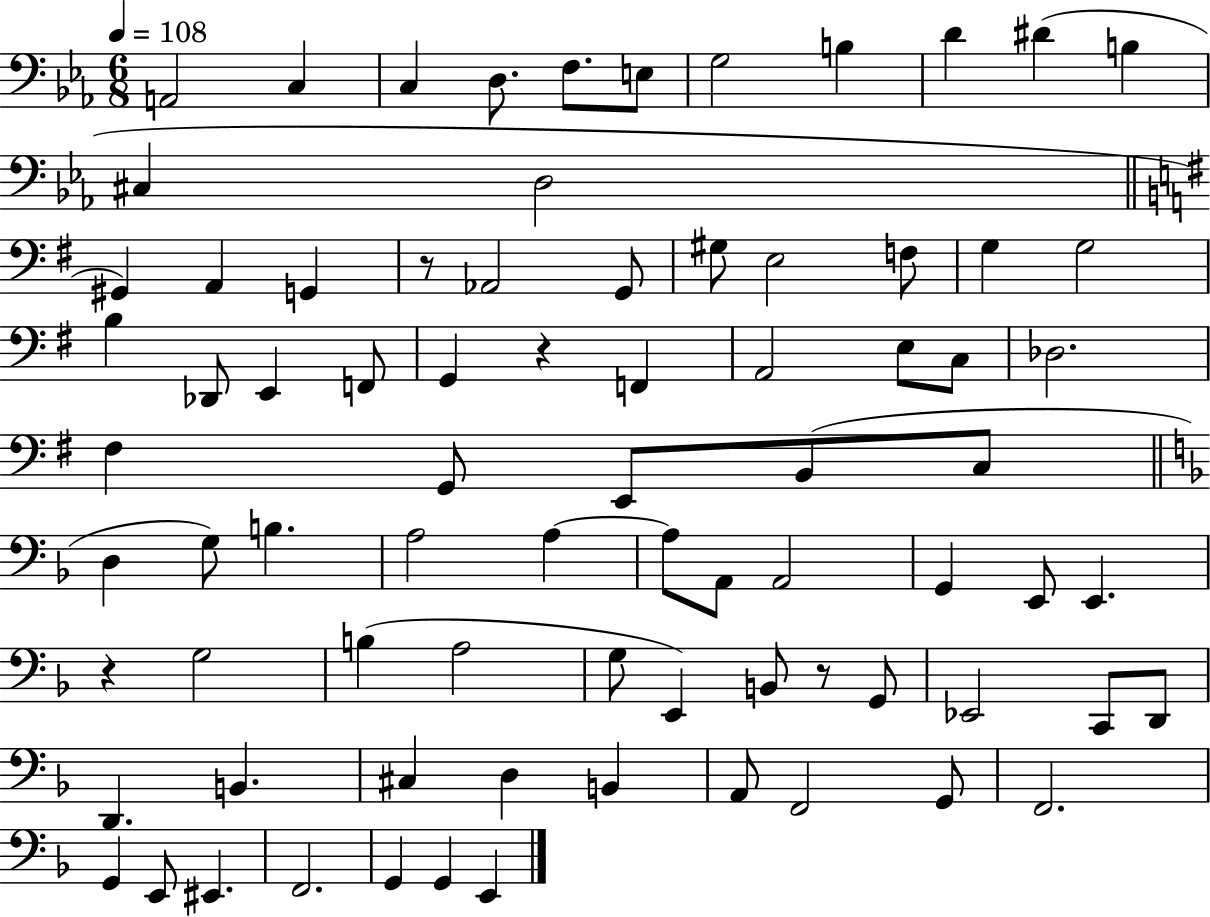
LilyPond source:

{
  \clef bass
  \numericTimeSignature
  \time 6/8
  \key ees \major
  \tempo 4 = 108
  a,2 c4 | c4 d8. f8. e8 | g2 b4 | d'4 dis'4( b4 | \break cis4 d2 | \bar "||" \break \key g \major gis,4) a,4 g,4 | r8 aes,2 g,8 | gis8 e2 f8 | g4 g2 | \break b4 des,8 e,4 f,8 | g,4 r4 f,4 | a,2 e8 c8 | des2. | \break fis4 g,8 e,8 b,8( c8 | \bar "||" \break \key f \major d4 g8) b4. | a2 a4~ | a8 a,8 a,2 | g,4 e,8 e,4. | \break r4 g2 | b4( a2 | g8 e,4) b,8 r8 g,8 | ees,2 c,8 d,8 | \break d,4. b,4. | cis4 d4 b,4 | a,8 f,2 g,8 | f,2. | \break g,4 e,8 eis,4. | f,2. | g,4 g,4 e,4 | \bar "|."
}